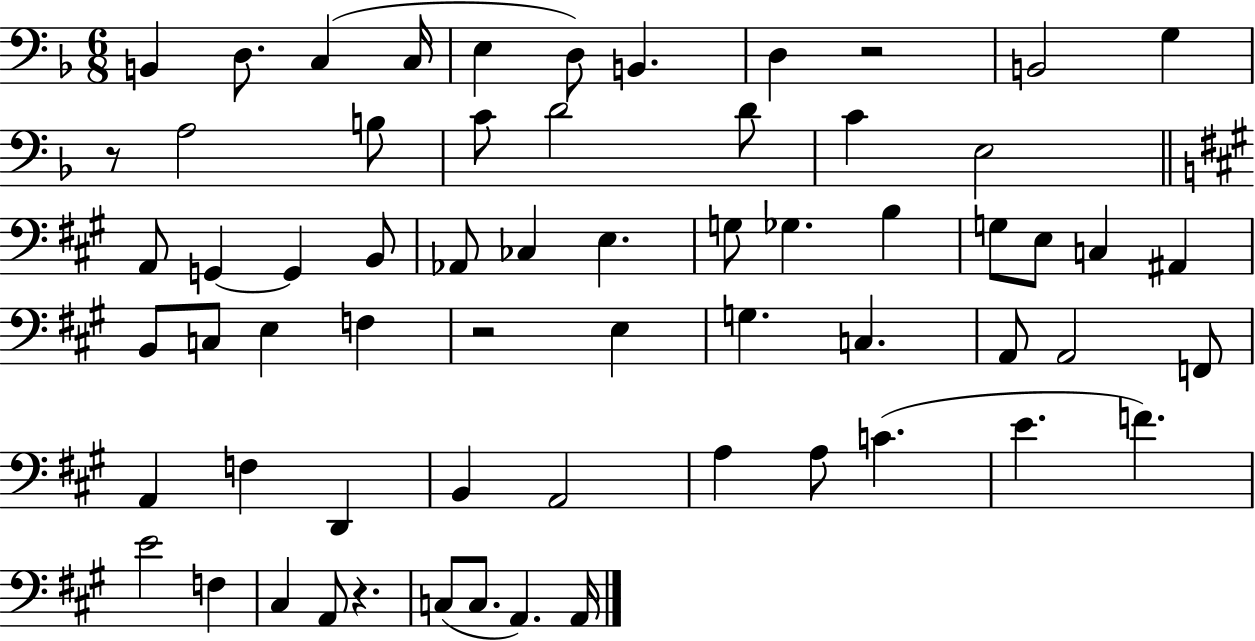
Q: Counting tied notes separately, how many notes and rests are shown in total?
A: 63